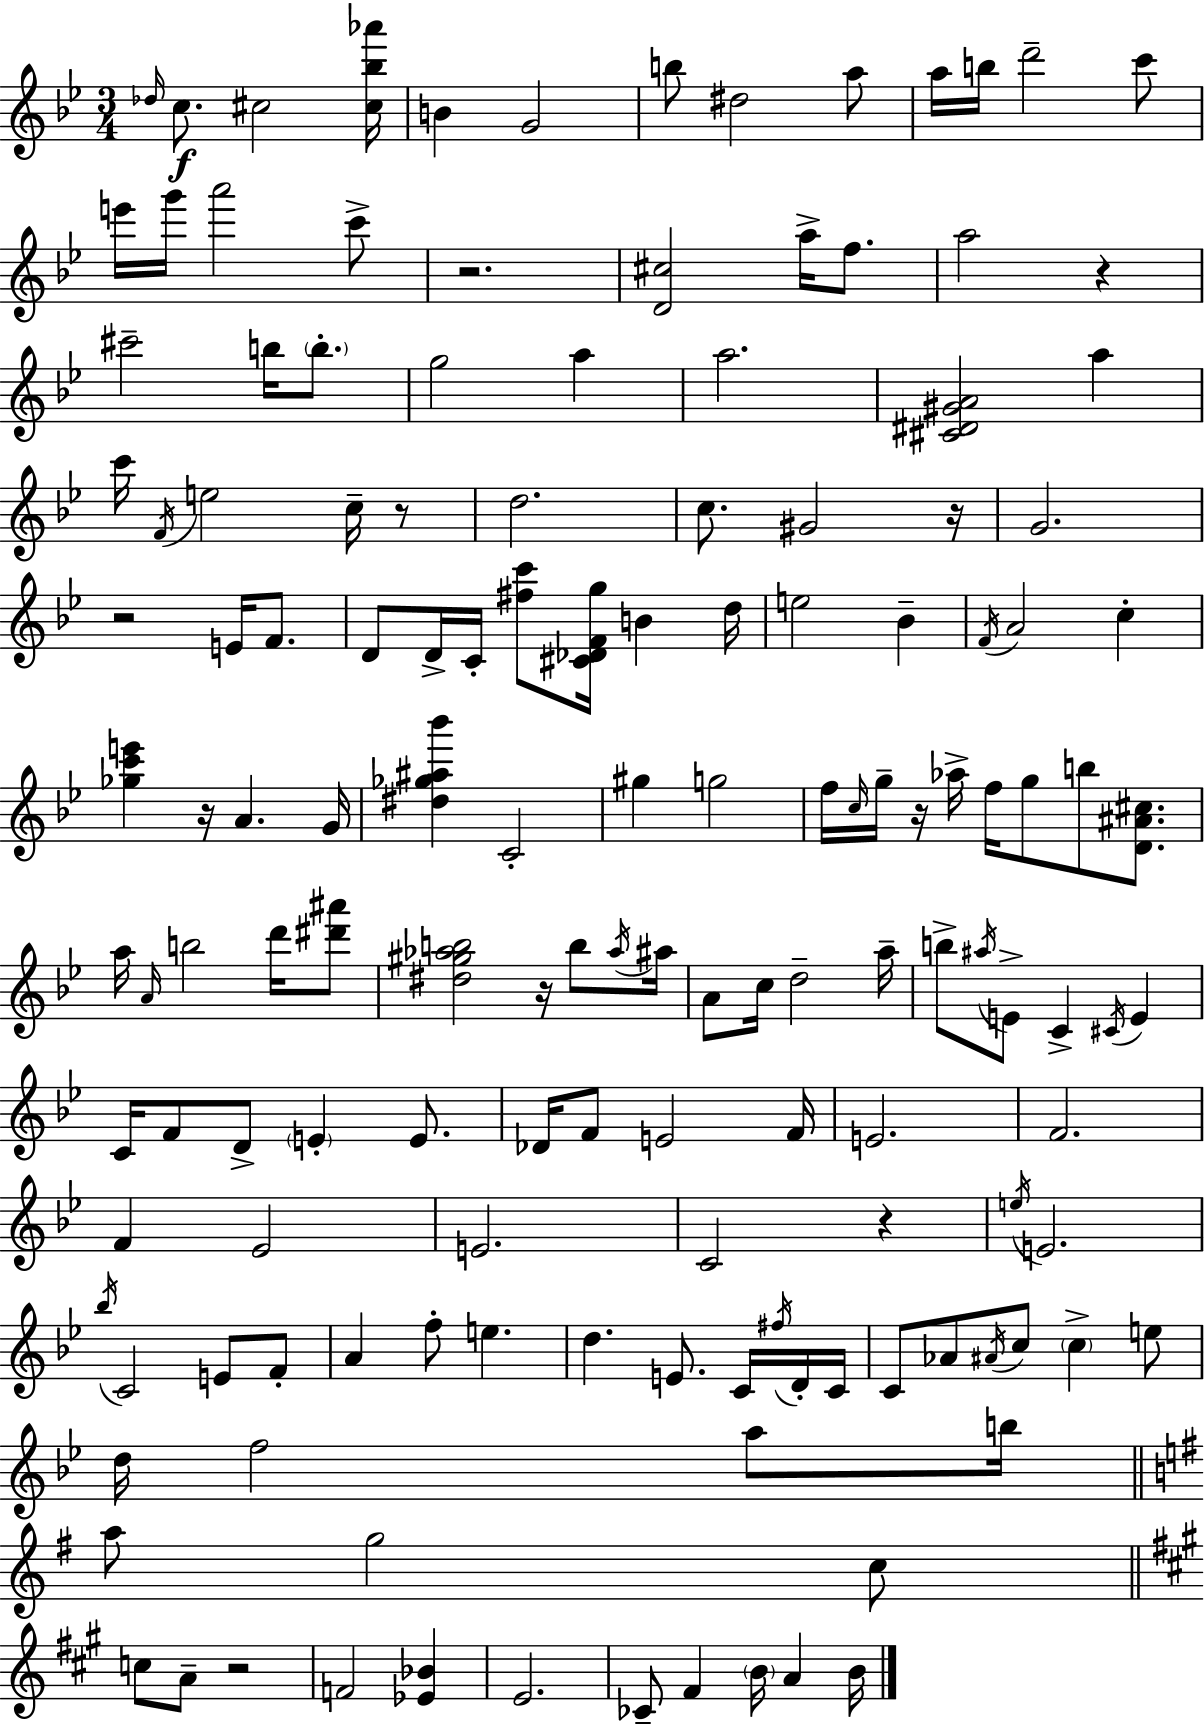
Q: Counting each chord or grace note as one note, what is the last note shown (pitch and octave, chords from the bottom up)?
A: B4